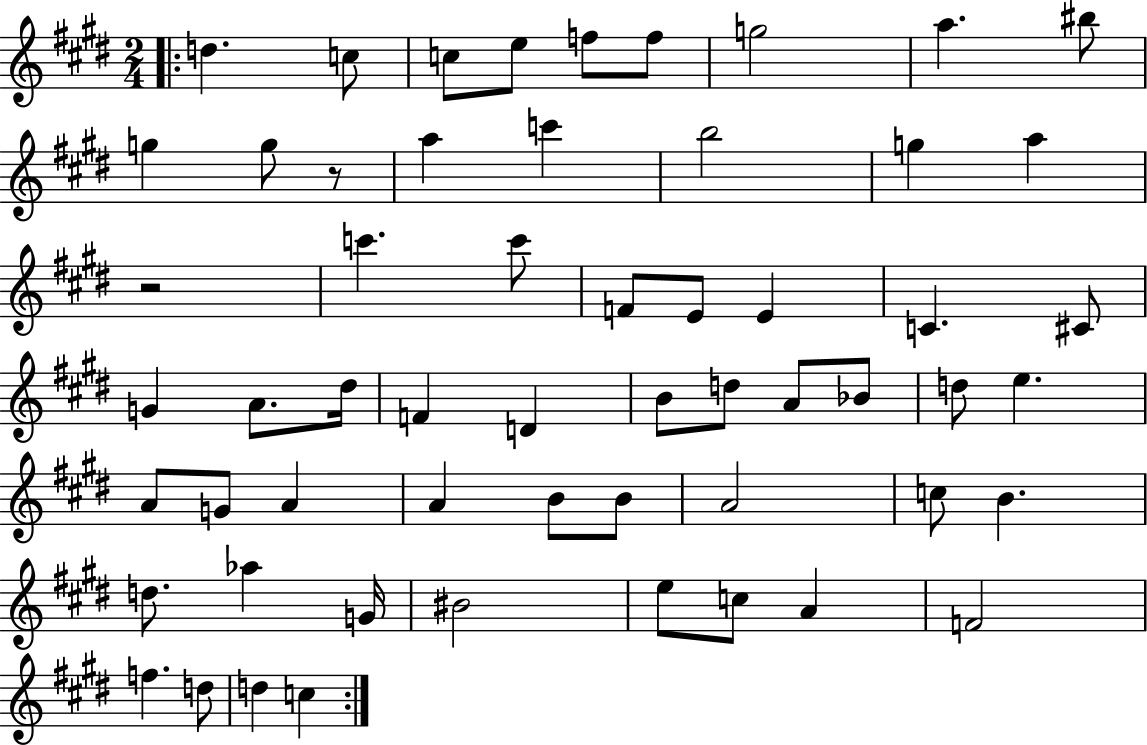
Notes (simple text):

D5/q. C5/e C5/e E5/e F5/e F5/e G5/h A5/q. B#5/e G5/q G5/e R/e A5/q C6/q B5/h G5/q A5/q R/h C6/q. C6/e F4/e E4/e E4/q C4/q. C#4/e G4/q A4/e. D#5/s F4/q D4/q B4/e D5/e A4/e Bb4/e D5/e E5/q. A4/e G4/e A4/q A4/q B4/e B4/e A4/h C5/e B4/q. D5/e. Ab5/q G4/s B#4/h E5/e C5/e A4/q F4/h F5/q. D5/e D5/q C5/q